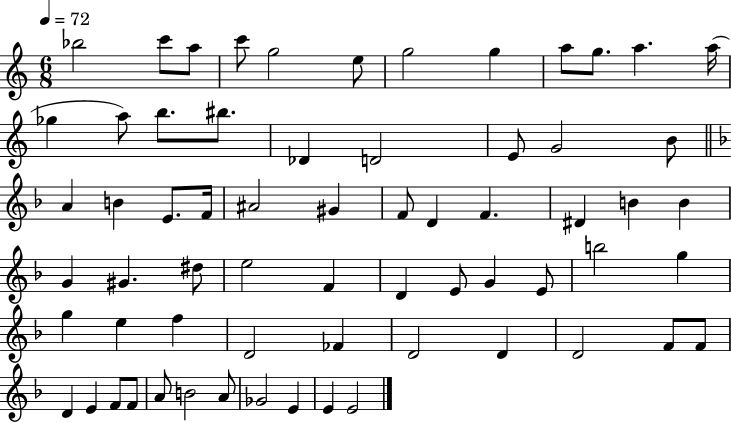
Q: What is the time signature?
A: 6/8